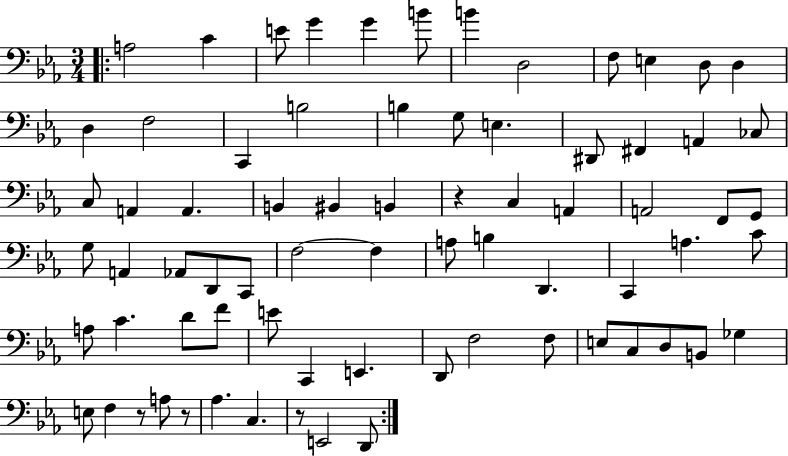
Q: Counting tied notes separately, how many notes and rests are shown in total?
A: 73